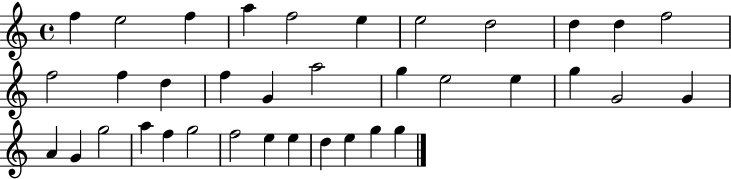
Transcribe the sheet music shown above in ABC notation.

X:1
T:
M:C
L:1/8
K:C
f2 e4 f2 | a2 f4 e2 | e4 d4 | d2 d2 f4 |
f4 f2 d2 | f2 G2 a4 | g2 e4 e2 | g2 G4 G2 |
A2 G2 g4 | a2 f2 g4 | f4 e2 e2 | d2 e2 g2 g2 |]